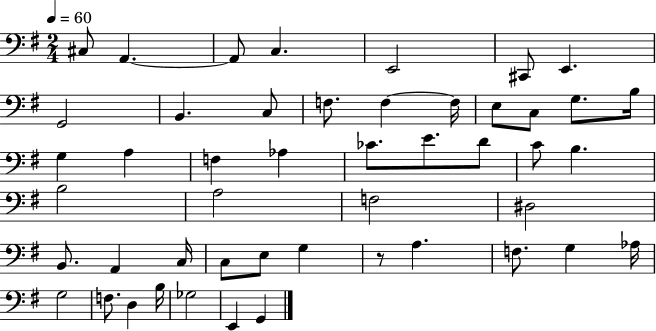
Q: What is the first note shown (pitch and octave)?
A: C#3